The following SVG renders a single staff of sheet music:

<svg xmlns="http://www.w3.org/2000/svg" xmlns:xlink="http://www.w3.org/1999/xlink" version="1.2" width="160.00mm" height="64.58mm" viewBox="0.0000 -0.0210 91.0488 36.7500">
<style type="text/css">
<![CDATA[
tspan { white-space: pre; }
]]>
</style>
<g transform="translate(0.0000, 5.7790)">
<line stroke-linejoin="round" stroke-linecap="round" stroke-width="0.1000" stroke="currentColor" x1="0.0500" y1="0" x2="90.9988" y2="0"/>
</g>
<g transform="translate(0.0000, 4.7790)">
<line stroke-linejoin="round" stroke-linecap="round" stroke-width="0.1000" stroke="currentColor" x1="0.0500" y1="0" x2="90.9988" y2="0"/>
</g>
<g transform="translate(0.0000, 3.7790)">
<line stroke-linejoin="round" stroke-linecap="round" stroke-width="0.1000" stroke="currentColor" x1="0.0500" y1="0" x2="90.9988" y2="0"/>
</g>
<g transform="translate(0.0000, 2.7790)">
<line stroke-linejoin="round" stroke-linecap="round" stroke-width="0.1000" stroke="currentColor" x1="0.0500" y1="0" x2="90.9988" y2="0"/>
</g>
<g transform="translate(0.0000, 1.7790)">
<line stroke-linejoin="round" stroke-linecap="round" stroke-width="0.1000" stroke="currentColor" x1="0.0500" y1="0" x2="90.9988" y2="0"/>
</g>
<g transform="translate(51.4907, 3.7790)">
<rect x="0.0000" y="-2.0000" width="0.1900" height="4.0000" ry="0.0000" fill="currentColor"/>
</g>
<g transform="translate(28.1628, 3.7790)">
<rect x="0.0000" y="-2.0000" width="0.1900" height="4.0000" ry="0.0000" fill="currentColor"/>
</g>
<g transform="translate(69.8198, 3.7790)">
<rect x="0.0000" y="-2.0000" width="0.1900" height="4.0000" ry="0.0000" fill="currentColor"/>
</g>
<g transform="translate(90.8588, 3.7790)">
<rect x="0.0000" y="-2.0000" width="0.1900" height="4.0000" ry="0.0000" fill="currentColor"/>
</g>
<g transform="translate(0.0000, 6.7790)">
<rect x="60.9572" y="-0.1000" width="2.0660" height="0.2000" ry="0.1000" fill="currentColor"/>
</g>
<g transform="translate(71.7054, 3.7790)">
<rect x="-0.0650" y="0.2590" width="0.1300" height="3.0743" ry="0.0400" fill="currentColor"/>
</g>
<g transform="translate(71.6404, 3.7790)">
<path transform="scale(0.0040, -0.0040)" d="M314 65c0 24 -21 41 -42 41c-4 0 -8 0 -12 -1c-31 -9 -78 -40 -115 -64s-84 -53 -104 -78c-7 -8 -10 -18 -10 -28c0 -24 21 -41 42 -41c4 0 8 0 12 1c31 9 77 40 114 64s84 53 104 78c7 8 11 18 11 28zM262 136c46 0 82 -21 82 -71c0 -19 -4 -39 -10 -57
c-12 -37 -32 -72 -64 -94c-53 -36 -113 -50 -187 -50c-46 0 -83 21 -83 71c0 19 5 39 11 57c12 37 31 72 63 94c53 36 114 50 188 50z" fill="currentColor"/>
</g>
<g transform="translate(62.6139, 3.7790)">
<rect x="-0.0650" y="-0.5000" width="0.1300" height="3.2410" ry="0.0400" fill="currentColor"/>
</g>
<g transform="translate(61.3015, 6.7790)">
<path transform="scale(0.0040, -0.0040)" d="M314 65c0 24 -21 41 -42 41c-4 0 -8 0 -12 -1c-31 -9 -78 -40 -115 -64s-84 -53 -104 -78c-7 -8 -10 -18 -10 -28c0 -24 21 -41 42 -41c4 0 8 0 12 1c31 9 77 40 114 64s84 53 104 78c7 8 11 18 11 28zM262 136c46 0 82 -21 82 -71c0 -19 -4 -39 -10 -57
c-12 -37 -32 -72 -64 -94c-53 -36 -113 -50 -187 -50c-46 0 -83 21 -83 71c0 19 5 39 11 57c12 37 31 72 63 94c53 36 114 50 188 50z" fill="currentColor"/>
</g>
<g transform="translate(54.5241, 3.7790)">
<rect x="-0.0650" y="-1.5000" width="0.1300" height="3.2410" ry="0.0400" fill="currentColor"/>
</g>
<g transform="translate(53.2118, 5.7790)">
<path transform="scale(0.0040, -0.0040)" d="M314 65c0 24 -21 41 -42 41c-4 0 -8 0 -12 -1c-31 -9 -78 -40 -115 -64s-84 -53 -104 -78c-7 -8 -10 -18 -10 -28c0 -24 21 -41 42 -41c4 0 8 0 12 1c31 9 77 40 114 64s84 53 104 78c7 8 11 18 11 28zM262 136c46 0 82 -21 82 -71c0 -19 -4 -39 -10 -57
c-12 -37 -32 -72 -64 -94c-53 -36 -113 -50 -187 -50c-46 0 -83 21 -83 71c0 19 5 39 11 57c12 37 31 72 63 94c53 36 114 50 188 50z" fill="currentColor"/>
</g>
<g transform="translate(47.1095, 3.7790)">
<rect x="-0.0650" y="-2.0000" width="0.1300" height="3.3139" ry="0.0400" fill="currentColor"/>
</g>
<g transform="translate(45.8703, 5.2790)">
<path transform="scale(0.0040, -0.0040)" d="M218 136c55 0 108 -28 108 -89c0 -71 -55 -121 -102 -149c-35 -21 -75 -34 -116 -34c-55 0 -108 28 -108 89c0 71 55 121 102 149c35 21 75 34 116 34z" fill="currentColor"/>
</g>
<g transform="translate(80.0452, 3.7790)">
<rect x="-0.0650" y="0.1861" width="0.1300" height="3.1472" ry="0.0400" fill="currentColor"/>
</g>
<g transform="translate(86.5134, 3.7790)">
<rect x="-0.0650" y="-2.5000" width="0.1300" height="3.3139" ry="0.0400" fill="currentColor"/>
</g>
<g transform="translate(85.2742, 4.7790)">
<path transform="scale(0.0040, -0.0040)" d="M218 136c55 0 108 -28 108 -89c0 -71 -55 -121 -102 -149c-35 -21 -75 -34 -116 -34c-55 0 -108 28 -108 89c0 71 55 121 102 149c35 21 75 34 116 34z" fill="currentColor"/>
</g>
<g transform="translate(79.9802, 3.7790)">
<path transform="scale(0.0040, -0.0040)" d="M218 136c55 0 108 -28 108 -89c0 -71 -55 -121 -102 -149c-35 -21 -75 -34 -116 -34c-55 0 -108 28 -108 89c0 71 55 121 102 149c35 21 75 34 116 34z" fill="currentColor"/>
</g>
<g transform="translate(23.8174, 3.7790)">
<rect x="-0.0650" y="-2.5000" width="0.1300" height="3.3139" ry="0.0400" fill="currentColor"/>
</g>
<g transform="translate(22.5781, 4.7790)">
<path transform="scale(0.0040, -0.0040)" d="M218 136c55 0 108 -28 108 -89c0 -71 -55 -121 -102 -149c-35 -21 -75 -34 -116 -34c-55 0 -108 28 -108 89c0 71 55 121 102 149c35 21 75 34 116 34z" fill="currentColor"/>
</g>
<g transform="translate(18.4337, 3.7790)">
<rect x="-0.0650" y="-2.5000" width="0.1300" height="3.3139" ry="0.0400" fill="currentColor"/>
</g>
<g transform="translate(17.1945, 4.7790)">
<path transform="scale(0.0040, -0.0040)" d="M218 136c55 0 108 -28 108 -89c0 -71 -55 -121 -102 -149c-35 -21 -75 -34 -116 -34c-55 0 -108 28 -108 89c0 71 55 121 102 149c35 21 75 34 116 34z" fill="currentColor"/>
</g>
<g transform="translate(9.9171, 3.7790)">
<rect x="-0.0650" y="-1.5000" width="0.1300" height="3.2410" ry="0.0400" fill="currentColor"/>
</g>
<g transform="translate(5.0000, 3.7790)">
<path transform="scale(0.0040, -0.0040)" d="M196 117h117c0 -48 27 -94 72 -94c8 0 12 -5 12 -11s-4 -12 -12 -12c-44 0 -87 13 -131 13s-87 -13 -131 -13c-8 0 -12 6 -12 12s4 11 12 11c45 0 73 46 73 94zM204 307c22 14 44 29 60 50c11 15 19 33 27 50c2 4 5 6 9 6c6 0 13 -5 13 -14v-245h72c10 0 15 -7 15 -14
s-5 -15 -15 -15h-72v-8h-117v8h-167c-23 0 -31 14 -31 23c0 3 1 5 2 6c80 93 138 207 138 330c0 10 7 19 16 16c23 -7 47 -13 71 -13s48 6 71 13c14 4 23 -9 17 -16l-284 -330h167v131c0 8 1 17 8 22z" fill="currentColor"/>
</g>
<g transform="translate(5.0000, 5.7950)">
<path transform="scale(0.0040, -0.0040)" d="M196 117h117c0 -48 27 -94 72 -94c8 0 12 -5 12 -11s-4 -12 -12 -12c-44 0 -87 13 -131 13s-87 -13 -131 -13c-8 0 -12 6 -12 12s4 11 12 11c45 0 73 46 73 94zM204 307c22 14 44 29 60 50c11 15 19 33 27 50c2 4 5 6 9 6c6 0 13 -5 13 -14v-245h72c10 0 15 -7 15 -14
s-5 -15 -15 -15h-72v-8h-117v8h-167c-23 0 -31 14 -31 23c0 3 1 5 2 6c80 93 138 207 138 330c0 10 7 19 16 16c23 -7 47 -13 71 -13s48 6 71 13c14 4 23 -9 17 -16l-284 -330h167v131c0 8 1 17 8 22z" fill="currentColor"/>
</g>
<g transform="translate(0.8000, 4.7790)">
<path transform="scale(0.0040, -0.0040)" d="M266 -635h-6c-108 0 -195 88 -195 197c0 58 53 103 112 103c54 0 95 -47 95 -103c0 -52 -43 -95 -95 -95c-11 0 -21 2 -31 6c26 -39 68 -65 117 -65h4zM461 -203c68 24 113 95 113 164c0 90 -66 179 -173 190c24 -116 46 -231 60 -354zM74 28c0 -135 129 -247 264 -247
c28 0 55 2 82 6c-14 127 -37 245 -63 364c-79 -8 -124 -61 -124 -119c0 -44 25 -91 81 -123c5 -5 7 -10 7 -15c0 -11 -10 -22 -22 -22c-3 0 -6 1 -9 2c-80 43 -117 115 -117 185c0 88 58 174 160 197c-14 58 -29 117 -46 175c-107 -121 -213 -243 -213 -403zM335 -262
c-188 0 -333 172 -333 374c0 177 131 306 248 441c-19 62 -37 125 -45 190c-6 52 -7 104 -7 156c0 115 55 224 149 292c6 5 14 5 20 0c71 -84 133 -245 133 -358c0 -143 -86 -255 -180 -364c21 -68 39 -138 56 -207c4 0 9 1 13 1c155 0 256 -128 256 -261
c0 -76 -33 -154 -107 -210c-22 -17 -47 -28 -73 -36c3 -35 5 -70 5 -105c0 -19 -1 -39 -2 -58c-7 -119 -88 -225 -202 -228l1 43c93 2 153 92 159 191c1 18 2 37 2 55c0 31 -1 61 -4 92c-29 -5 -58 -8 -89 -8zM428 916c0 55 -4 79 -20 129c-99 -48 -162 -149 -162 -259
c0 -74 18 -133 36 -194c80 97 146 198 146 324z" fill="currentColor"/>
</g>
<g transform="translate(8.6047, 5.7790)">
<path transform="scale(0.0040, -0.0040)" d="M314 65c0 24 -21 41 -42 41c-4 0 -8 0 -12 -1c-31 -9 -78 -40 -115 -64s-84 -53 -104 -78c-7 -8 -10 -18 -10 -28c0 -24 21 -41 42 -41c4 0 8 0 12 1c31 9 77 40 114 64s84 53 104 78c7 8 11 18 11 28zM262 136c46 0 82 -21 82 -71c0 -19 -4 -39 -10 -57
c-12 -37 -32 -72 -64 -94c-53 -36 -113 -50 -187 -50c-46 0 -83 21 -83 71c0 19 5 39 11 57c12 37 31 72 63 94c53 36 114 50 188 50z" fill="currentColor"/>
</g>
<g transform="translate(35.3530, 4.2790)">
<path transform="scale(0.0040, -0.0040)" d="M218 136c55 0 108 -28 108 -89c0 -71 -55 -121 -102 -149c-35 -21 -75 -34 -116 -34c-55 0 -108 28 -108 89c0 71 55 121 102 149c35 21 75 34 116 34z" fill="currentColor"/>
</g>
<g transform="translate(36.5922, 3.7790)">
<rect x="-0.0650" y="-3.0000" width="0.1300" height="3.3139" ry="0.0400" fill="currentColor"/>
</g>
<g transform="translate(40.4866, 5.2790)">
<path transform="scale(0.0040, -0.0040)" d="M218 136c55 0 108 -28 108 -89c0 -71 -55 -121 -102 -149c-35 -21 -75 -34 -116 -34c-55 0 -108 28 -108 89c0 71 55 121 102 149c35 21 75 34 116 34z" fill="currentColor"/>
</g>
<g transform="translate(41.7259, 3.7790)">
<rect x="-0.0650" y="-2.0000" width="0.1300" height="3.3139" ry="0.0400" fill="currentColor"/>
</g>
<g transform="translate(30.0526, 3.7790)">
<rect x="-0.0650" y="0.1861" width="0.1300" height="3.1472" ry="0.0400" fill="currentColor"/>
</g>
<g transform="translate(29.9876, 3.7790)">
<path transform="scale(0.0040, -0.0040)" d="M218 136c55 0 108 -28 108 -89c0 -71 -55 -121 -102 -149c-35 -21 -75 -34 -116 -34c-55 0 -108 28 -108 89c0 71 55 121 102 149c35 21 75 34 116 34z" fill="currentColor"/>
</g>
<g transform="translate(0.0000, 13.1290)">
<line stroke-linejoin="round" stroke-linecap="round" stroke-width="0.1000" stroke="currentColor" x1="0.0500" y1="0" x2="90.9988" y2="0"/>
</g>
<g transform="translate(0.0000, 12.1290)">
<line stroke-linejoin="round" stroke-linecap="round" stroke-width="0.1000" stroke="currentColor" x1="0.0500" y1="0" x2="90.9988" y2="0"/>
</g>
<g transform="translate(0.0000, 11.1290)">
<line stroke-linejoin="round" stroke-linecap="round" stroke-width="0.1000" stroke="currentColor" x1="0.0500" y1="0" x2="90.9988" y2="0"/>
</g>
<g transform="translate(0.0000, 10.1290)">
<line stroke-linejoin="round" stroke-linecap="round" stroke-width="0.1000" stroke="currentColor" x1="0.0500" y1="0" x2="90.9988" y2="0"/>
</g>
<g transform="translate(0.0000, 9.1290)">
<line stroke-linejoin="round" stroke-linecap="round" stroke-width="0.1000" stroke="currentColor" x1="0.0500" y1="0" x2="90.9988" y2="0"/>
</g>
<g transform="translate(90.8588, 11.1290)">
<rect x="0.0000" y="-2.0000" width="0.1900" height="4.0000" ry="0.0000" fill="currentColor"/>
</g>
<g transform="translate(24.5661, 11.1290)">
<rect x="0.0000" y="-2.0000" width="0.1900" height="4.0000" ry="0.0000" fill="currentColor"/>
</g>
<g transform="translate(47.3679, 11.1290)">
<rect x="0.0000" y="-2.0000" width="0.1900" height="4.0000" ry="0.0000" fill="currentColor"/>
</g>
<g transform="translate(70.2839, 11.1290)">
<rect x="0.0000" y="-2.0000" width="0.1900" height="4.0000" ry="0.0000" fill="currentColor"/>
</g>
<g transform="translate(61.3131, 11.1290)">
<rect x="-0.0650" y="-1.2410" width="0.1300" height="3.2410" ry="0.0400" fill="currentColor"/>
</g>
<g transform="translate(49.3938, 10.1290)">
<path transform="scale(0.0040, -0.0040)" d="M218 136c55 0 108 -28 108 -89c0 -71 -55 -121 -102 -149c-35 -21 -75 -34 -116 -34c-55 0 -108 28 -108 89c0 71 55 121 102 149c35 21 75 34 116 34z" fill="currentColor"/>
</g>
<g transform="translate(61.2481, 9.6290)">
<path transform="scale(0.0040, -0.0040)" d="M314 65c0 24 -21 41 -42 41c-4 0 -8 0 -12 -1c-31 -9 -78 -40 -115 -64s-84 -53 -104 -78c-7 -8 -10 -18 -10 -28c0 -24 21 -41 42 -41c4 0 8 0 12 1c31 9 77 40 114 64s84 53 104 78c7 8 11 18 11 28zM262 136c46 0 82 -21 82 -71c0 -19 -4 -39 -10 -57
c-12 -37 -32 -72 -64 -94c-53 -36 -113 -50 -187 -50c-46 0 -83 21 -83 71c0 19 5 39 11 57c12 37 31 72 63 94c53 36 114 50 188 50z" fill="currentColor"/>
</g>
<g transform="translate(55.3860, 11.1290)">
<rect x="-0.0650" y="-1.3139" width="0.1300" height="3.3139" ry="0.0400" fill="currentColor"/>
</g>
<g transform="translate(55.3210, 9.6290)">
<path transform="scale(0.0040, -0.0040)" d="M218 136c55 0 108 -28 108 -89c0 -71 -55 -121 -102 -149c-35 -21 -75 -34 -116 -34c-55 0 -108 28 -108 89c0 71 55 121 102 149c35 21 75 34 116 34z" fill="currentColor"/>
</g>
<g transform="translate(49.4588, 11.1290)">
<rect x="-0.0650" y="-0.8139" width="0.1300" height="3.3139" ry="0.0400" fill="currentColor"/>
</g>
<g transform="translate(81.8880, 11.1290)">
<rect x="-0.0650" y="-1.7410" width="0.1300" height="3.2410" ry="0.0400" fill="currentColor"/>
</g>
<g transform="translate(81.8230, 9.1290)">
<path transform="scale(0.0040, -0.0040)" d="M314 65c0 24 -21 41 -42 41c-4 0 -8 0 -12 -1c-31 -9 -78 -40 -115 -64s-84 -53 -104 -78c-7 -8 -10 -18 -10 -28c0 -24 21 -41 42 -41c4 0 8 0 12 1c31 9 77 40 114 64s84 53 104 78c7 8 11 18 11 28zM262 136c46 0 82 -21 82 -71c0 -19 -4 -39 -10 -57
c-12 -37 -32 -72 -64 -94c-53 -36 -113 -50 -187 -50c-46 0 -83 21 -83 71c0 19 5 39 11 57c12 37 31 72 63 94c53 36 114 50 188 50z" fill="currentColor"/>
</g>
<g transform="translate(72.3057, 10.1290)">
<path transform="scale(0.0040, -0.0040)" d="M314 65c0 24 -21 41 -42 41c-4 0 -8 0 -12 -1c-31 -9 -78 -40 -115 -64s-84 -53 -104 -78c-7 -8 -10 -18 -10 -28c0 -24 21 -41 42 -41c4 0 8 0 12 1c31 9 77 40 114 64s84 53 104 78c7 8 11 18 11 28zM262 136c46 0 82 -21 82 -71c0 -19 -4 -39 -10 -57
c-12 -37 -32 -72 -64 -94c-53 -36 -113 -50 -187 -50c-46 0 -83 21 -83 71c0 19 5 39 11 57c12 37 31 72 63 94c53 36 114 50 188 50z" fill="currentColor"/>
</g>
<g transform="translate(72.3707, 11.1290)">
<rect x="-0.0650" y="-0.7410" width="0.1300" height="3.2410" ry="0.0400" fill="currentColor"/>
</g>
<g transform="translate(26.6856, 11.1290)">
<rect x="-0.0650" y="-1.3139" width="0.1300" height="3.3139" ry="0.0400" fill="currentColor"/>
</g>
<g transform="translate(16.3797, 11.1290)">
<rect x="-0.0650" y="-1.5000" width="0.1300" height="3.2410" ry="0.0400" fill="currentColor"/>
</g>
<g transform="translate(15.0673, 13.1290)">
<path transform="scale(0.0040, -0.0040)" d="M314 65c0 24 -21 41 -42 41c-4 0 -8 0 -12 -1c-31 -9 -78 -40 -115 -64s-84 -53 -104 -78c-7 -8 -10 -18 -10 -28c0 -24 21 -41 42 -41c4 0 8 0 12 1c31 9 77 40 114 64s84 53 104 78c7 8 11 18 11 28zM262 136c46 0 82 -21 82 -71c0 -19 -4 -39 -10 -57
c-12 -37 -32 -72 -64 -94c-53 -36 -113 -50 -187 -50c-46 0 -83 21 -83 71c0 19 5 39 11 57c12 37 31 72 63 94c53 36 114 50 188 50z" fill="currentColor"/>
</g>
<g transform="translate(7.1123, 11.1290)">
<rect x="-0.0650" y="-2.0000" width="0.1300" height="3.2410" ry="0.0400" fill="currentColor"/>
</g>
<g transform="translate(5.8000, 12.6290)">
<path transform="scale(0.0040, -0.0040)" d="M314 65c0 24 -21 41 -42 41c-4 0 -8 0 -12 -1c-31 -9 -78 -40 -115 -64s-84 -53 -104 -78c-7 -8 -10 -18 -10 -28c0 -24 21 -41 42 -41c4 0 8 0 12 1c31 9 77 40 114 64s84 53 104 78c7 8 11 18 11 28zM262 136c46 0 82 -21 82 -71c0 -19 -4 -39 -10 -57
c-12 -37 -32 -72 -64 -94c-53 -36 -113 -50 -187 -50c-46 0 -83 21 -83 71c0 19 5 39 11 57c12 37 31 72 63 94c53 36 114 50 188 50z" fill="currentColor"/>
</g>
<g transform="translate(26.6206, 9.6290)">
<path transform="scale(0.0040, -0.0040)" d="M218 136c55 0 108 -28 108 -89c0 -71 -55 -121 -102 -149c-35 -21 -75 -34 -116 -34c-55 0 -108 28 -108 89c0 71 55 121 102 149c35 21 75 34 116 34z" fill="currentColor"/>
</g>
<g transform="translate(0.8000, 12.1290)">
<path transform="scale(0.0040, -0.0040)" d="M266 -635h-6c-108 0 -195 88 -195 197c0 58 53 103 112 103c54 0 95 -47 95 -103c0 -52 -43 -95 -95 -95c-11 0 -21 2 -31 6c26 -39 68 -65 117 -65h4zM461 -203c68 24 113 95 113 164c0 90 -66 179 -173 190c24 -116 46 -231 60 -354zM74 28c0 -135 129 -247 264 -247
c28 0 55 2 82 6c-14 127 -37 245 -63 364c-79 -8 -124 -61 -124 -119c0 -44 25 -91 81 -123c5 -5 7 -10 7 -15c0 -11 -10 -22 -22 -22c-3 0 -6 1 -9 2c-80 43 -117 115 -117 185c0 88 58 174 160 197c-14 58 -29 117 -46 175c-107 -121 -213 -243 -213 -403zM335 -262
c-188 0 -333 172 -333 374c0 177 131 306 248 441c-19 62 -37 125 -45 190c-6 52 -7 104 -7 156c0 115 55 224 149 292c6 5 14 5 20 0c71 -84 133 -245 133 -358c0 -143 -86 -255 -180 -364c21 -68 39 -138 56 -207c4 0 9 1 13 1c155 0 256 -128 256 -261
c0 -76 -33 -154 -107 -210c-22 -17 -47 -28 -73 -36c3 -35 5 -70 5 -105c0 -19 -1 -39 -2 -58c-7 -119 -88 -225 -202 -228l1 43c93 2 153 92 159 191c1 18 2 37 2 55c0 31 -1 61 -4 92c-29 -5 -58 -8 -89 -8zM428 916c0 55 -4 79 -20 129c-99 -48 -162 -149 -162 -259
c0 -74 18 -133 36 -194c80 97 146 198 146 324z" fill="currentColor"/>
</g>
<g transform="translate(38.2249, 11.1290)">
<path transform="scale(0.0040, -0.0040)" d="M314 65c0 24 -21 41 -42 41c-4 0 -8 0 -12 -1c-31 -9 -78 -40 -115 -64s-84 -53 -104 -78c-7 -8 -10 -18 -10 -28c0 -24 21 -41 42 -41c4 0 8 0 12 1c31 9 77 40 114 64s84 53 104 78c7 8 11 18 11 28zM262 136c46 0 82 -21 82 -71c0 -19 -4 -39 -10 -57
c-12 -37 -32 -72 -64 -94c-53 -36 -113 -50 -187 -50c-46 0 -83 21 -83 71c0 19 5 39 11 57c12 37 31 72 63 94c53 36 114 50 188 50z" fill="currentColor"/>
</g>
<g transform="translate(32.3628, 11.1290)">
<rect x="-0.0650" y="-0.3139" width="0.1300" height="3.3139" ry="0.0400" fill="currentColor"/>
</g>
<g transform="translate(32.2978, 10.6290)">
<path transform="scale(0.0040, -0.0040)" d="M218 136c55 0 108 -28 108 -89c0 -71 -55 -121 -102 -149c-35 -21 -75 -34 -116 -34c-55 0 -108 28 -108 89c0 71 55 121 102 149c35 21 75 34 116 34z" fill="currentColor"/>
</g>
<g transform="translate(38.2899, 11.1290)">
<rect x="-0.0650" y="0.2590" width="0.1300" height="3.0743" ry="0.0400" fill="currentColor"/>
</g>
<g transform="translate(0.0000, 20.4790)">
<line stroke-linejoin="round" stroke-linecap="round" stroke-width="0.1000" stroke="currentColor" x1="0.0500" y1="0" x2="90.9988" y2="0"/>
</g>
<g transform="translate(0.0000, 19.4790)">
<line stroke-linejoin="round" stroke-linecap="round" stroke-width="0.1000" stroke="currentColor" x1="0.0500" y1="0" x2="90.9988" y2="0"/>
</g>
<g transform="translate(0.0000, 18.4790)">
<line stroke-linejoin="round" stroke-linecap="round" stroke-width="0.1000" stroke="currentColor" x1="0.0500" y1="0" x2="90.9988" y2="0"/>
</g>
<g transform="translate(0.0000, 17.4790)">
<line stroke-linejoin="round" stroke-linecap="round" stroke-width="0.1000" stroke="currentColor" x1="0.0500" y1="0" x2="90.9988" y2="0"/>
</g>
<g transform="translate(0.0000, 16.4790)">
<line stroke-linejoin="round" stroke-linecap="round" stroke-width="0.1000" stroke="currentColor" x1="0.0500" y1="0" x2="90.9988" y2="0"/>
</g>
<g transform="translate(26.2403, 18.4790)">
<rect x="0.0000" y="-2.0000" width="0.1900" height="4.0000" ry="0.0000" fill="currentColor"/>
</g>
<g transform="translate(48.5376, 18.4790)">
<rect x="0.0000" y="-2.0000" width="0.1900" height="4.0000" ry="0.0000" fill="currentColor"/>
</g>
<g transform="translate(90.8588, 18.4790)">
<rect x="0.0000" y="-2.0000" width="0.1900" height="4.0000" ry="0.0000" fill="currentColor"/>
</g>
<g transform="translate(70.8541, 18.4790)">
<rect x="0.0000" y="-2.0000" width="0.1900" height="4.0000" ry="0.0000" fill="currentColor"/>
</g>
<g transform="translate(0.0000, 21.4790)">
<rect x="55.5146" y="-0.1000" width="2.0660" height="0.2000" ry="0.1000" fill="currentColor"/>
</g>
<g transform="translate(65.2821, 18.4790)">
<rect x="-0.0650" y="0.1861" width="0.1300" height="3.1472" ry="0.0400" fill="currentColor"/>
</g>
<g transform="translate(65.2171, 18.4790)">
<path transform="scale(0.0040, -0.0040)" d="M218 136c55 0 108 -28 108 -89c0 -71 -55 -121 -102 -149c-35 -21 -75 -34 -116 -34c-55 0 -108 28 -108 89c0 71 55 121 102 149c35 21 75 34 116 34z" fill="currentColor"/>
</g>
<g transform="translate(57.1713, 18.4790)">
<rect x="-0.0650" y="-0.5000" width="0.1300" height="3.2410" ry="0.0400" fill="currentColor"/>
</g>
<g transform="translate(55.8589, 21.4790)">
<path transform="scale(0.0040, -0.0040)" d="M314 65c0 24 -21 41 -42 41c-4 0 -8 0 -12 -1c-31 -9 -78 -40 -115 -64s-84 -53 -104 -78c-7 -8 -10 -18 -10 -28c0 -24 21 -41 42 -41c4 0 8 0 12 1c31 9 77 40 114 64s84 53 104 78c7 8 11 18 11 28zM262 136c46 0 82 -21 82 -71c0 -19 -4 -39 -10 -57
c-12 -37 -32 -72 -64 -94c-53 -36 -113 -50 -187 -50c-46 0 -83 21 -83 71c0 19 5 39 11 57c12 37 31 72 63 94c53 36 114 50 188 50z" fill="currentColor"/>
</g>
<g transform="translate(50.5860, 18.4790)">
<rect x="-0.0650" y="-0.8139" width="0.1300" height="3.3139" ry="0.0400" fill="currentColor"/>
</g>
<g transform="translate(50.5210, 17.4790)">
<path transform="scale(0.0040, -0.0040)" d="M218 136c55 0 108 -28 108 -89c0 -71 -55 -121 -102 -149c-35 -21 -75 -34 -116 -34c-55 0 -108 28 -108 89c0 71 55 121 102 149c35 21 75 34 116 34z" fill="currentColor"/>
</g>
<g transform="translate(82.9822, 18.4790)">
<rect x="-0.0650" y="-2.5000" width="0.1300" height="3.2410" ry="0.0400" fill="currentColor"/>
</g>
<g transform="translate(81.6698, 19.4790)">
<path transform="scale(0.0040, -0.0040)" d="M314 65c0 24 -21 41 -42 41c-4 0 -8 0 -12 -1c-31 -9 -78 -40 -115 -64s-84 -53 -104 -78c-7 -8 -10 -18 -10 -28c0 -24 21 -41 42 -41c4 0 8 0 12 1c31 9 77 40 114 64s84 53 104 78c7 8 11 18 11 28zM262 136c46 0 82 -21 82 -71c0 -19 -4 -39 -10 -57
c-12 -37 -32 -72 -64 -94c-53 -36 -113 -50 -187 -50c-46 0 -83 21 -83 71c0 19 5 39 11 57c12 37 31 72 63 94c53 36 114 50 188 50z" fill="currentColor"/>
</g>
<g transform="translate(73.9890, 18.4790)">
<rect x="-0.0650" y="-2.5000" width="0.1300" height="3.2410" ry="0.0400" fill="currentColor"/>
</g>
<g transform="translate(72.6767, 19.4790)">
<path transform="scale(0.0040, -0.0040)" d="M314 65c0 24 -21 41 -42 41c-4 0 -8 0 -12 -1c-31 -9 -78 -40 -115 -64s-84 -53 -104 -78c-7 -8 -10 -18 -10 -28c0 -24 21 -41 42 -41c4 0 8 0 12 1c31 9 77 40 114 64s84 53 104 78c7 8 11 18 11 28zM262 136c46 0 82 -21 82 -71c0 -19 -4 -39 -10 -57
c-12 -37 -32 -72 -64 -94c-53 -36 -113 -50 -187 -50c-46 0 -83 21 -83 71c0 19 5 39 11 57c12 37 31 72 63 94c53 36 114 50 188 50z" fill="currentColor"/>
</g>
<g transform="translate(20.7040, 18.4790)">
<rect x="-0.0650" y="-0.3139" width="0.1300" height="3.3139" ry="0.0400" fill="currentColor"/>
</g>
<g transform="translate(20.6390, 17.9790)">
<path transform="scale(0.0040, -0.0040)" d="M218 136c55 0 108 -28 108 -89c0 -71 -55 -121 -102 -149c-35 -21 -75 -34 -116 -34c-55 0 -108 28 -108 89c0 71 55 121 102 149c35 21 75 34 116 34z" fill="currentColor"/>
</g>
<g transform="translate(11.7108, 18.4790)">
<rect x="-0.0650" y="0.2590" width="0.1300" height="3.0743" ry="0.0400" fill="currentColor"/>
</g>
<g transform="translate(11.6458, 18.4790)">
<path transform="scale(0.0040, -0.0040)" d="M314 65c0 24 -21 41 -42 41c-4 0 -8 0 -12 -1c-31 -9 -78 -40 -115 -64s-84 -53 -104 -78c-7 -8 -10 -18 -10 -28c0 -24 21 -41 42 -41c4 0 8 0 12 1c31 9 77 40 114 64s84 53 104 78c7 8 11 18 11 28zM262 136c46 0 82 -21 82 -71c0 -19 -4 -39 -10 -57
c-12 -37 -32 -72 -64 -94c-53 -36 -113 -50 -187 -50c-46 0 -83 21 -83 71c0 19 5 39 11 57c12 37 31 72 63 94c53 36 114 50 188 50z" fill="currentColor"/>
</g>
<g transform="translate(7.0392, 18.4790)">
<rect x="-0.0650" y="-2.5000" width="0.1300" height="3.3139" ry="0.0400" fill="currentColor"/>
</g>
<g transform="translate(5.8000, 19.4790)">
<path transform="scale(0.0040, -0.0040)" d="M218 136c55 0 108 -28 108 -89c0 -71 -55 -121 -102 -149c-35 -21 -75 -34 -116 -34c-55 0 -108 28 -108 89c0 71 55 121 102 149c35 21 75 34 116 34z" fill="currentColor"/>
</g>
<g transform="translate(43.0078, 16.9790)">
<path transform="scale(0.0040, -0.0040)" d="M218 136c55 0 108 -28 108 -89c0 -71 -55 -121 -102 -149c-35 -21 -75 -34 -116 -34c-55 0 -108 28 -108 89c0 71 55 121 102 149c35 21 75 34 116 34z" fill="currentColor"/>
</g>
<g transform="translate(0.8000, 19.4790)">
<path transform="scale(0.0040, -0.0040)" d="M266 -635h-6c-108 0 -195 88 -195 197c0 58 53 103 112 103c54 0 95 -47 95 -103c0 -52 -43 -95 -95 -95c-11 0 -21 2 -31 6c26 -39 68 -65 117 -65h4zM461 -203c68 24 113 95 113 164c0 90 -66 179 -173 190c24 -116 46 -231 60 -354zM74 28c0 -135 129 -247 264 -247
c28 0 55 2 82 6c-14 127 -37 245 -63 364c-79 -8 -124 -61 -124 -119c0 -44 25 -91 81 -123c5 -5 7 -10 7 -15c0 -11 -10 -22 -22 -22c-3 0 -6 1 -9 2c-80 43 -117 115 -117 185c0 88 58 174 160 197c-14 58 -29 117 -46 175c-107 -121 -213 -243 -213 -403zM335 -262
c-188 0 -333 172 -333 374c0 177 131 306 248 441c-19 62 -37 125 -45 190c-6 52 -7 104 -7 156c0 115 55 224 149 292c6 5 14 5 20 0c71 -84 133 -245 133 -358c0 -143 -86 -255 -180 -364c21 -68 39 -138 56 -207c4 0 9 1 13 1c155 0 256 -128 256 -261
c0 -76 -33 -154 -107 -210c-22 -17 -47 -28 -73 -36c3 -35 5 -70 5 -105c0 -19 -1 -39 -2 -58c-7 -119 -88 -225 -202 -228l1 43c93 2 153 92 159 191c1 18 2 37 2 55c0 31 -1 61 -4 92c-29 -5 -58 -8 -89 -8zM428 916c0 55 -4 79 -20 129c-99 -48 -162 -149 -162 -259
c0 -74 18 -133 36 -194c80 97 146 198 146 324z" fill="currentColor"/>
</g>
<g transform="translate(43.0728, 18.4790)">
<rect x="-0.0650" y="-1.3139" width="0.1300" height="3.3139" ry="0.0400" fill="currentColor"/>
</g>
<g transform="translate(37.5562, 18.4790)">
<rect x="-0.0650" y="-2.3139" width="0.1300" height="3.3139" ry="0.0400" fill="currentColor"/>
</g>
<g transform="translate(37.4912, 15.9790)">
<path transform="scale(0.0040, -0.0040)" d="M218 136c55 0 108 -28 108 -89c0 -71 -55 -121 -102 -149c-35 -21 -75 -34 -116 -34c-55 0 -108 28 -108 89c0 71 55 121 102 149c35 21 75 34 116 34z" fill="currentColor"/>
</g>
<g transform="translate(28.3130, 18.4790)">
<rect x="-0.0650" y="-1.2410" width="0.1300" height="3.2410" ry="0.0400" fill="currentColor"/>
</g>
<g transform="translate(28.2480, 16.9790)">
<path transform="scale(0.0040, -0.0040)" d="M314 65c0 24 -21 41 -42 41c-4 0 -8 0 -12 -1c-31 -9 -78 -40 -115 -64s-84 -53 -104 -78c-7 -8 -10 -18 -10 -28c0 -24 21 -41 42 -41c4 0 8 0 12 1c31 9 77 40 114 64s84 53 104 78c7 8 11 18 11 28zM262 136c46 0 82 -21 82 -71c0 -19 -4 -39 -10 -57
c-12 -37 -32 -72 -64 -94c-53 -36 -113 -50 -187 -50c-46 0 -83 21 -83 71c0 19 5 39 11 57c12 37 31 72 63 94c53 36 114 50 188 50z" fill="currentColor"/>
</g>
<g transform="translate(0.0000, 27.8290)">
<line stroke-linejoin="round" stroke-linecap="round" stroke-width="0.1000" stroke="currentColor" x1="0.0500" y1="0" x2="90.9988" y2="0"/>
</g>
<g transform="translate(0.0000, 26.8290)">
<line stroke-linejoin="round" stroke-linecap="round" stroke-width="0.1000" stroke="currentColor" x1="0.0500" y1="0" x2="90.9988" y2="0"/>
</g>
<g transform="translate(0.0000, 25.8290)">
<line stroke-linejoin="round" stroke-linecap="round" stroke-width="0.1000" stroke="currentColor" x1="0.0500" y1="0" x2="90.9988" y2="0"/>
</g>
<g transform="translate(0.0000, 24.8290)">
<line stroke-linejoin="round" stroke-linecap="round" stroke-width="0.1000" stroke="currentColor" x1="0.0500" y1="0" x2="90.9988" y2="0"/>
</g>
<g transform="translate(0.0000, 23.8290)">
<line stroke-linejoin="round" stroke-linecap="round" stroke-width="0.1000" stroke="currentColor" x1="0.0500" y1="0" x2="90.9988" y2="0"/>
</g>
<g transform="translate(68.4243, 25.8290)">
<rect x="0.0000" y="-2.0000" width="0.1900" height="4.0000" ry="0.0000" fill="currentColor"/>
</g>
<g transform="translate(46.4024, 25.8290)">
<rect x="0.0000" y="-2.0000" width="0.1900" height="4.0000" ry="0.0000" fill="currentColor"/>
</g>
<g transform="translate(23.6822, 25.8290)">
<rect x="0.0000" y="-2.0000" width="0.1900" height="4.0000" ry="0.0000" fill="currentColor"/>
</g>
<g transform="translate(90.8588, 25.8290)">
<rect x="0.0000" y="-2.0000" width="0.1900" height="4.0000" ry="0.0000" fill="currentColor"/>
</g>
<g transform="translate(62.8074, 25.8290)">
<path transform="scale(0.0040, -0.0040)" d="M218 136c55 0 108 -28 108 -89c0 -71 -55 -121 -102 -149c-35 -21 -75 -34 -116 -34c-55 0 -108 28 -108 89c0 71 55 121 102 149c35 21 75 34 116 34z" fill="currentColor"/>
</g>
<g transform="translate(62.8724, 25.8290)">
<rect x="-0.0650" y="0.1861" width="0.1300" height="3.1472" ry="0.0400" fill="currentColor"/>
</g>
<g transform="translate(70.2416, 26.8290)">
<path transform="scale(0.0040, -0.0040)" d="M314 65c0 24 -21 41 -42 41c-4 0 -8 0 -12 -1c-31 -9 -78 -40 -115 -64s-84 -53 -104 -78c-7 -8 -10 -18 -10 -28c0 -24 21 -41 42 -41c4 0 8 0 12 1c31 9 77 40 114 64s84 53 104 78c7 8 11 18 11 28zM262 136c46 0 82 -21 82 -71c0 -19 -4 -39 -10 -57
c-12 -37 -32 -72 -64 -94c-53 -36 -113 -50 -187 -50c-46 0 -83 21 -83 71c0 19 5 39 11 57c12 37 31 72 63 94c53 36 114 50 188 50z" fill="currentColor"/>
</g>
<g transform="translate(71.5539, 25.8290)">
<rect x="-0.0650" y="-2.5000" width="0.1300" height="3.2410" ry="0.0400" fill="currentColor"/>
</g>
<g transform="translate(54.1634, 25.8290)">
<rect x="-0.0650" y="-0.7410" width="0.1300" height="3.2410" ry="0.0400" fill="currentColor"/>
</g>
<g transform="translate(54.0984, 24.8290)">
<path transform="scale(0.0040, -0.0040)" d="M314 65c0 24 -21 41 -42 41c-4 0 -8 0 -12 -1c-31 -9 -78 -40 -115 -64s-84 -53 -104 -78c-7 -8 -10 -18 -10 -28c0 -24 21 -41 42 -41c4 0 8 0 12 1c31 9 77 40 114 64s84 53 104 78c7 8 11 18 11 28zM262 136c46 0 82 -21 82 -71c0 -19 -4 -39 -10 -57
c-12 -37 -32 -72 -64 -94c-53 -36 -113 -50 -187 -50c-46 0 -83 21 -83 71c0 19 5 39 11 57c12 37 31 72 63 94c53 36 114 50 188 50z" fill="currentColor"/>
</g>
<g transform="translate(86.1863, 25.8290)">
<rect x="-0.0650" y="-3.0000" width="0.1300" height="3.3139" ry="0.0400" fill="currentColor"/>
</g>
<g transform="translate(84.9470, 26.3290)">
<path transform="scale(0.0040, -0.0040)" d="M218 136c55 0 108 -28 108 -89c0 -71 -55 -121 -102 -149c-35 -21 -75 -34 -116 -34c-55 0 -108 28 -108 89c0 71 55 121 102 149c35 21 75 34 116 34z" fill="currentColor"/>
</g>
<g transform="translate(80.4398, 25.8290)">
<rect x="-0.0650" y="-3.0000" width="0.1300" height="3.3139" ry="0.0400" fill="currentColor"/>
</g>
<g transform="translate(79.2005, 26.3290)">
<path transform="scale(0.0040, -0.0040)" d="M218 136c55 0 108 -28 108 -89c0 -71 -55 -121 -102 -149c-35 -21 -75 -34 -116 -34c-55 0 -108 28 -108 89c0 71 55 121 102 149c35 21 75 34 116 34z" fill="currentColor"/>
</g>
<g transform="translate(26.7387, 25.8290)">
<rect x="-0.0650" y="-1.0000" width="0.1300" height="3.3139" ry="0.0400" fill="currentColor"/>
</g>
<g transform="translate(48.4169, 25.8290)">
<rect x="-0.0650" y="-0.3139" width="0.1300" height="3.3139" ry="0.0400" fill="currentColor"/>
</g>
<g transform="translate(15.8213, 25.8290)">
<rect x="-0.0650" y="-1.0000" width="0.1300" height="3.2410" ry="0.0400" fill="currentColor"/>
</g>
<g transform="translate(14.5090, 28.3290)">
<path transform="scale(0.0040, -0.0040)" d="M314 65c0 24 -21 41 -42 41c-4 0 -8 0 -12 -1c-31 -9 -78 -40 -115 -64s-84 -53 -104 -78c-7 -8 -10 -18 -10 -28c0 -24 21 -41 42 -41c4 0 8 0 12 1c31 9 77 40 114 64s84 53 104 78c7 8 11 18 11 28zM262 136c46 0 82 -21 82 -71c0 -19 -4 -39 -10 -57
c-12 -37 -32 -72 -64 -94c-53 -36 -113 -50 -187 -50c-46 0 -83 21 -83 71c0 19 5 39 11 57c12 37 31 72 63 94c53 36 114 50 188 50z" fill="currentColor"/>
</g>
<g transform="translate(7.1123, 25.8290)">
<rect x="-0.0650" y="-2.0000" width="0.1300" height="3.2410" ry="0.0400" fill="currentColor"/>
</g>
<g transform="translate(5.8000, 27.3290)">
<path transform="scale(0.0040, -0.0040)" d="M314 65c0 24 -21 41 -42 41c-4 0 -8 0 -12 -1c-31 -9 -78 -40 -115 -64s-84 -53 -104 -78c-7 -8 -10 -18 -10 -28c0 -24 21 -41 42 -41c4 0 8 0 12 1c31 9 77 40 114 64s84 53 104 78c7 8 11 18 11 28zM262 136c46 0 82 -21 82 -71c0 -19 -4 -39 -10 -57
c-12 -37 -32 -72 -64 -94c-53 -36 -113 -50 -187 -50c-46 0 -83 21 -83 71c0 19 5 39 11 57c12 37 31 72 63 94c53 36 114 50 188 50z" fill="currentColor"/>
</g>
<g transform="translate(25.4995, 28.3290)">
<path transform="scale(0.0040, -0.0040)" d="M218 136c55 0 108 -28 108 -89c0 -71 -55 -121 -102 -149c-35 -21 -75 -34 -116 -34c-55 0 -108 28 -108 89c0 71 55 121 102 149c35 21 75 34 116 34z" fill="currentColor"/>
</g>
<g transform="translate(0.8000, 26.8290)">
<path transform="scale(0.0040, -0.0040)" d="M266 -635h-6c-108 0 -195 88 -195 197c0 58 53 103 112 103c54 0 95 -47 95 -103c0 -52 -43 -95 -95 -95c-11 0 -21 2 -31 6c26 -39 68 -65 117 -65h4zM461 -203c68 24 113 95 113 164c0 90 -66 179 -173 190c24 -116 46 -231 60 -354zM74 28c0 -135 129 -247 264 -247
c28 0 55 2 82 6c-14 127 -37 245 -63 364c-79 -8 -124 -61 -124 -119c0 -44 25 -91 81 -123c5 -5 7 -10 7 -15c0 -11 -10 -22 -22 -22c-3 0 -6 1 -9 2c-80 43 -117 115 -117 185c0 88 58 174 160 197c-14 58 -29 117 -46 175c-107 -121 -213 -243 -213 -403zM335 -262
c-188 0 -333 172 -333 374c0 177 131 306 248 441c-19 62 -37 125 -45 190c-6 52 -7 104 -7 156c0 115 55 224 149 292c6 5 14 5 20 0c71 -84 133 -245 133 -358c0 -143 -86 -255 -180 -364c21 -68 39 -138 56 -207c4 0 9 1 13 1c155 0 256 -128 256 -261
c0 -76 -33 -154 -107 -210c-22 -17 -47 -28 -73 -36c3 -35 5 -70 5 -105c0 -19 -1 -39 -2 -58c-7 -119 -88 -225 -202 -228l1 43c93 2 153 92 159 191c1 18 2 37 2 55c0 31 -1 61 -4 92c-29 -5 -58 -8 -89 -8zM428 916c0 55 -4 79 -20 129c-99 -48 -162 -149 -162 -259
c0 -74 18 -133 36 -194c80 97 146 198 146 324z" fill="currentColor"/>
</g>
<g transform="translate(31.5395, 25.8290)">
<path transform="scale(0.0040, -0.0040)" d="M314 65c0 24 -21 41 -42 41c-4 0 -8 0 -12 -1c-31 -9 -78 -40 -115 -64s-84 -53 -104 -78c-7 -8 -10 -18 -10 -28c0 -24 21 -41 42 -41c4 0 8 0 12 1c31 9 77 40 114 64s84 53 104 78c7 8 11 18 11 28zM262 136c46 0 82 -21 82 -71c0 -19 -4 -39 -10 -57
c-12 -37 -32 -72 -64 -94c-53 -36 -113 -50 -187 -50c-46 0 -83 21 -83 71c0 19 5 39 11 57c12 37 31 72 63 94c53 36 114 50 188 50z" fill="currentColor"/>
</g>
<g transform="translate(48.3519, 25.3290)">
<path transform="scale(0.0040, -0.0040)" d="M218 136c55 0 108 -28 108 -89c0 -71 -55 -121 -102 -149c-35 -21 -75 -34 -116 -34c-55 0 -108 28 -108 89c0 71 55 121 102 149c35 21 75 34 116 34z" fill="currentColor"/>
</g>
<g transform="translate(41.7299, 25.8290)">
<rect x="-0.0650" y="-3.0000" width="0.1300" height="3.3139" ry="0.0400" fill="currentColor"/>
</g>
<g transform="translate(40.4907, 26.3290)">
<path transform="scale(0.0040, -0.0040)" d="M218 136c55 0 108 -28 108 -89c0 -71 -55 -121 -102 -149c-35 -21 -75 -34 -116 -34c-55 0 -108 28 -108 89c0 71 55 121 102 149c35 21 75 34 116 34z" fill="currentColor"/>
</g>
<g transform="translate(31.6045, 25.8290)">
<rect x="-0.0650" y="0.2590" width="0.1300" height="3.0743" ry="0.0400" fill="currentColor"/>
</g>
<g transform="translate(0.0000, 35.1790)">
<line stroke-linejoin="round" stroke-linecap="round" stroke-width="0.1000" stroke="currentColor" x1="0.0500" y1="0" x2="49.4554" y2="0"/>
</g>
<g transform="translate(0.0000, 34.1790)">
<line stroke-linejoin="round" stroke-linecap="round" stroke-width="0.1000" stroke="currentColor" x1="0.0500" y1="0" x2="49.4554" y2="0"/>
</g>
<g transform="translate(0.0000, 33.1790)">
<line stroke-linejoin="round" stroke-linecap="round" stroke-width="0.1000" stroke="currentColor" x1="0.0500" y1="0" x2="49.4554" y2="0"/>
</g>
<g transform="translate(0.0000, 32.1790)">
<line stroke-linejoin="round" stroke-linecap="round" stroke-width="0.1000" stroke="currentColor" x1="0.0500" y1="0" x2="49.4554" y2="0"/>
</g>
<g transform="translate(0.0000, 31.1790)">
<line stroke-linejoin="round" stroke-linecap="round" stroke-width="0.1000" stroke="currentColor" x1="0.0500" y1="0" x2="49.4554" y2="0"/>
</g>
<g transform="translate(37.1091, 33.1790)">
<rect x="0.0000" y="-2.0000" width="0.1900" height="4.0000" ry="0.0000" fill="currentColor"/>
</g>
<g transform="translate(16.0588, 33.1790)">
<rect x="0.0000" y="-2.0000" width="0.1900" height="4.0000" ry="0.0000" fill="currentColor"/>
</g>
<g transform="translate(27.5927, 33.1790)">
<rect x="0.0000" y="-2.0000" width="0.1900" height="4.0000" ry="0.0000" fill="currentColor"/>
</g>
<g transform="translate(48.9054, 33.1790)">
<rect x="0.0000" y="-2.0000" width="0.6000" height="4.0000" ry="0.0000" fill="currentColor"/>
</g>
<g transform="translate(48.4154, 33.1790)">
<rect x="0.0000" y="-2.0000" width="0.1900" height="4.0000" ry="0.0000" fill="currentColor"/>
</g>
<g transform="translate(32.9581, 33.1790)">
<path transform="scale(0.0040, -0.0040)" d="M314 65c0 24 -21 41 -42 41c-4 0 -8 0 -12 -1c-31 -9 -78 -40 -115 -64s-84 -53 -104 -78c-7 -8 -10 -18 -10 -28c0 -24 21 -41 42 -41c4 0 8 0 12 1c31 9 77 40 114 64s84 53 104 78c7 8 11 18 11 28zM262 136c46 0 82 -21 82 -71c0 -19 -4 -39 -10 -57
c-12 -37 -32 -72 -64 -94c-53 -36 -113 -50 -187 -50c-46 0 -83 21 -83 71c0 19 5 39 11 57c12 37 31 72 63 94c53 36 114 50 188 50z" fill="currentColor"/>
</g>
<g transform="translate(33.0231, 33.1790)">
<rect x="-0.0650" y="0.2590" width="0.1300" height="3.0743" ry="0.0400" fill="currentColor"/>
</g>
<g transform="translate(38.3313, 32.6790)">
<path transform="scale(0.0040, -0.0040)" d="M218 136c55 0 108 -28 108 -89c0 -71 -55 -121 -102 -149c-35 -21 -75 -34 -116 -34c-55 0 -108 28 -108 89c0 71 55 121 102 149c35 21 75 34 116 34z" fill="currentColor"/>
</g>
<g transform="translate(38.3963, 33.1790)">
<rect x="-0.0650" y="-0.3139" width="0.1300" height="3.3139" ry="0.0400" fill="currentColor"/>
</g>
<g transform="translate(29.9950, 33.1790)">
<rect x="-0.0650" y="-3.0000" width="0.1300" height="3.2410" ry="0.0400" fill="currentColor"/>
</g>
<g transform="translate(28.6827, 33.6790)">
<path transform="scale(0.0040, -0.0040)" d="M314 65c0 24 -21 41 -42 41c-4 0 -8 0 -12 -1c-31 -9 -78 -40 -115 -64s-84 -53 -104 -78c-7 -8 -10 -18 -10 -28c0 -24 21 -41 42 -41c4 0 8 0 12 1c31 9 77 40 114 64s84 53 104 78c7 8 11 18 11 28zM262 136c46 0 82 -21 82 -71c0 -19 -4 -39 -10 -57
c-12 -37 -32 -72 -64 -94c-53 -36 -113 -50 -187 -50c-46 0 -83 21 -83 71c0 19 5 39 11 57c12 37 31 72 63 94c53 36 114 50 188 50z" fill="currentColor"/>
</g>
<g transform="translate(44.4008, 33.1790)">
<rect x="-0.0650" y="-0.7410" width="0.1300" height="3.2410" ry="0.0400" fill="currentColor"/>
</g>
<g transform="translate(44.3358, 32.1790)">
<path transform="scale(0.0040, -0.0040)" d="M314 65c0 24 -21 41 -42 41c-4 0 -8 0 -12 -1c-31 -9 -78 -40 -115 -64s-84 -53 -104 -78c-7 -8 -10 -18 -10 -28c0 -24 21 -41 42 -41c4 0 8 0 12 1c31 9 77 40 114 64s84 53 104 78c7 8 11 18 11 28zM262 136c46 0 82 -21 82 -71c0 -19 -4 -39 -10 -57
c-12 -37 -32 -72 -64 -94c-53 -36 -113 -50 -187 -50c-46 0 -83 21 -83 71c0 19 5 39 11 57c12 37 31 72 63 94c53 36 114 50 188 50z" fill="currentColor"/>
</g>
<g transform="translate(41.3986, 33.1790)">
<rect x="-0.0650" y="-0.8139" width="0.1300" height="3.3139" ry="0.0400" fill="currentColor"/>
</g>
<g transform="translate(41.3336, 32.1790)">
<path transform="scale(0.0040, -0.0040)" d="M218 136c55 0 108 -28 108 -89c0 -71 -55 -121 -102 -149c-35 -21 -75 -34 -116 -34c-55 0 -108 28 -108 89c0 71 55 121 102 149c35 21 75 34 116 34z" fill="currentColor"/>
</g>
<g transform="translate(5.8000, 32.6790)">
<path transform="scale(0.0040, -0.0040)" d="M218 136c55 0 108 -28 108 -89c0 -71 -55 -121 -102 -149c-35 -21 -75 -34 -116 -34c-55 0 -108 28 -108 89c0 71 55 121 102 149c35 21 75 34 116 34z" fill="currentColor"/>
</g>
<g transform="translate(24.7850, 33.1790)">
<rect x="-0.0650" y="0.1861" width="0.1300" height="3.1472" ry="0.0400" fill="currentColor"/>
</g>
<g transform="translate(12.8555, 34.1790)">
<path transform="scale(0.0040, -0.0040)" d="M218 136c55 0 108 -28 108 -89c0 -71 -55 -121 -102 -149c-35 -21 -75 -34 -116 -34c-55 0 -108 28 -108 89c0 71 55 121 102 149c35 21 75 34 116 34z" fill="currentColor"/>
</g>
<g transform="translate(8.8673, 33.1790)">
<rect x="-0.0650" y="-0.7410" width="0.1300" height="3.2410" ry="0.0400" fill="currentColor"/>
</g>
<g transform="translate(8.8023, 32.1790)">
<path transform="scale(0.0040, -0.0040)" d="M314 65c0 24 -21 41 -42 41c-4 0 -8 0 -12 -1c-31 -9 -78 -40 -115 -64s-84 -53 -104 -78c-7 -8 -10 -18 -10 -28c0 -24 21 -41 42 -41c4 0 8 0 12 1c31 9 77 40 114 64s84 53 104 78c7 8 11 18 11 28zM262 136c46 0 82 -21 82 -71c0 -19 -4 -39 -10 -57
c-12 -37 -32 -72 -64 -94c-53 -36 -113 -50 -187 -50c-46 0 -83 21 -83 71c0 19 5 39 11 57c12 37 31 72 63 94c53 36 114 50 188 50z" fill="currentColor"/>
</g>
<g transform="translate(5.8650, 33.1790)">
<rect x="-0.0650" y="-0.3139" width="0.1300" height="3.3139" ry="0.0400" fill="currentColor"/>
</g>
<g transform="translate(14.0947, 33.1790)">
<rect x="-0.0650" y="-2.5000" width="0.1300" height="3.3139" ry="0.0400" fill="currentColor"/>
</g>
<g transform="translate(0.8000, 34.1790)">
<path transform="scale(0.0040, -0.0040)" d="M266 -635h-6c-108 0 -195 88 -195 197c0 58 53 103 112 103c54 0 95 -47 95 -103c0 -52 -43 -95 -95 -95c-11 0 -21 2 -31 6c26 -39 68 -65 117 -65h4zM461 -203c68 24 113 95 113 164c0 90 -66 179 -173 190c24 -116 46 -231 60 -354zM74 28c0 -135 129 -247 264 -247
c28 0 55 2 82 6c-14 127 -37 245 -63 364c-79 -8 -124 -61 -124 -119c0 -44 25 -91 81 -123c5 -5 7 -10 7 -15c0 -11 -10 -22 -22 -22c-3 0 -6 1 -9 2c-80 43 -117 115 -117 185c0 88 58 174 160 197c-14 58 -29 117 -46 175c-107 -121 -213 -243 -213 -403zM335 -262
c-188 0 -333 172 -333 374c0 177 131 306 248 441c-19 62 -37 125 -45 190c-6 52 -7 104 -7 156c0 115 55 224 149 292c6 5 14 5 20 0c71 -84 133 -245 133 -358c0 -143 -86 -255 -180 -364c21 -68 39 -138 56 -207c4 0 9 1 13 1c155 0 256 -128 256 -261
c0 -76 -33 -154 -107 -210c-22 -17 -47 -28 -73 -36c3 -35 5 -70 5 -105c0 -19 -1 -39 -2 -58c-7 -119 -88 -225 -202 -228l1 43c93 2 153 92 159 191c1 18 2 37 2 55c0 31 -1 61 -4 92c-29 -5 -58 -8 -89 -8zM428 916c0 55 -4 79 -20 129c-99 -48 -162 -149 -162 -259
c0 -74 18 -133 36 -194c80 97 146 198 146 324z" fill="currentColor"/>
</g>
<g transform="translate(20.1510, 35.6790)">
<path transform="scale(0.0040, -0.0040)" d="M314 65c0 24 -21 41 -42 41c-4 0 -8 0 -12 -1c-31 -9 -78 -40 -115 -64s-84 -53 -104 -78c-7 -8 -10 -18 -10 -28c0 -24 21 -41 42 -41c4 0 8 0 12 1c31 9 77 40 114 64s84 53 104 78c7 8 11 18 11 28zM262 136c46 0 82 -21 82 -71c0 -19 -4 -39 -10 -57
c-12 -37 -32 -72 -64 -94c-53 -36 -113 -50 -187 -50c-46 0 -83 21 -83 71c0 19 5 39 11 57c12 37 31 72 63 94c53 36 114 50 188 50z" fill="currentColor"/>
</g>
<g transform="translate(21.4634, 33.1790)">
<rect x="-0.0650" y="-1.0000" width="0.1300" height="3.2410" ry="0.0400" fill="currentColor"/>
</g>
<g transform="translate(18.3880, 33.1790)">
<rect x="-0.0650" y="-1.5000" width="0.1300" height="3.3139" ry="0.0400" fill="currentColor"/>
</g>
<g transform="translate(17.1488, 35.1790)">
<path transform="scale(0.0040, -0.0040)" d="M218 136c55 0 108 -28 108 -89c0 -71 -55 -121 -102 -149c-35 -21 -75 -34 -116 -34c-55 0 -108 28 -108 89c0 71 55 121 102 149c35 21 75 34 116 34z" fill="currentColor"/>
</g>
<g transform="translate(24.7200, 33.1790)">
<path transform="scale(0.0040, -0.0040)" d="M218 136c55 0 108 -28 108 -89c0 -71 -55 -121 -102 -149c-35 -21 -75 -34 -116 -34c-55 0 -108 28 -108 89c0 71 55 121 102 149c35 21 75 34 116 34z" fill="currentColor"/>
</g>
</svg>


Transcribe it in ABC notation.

X:1
T:
M:4/4
L:1/8
K:C
E4 G2 G2 | B2 A2 F2 F2 | E4 C4 | B4 B2 G2 |
F4 E4 | e2 c2 B4 | d2 e2 e4 | d4 f4 |
G2 B4 c2 | e4 g2 e2 | d2 C4 B2 | G4 G4 |
F4 D4 | D2 B4 A2 | c2 d4 B2 | G4 A2 A2 |
c2 d4 G2 | E2 D4 B2 | A4 B4 | c2 d2 d4 |]